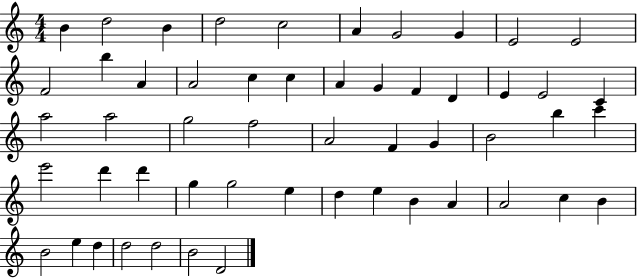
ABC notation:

X:1
T:
M:4/4
L:1/8
K:C
B2 d4 B2 | d4 c4 | A2 G4 G2 | E4 E4 |
F4 b2 A2 | A4 c2 c2 | A2 G2 F2 D2 | E2 E4 C2 |
a4 a4 | g4 f4 | A4 F2 G2 | B4 b2 c'2 |
e'4 d'2 d'2 | g2 g4 e2 | d2 e2 B2 A2 | A4 c2 B2 |
B4 e2 d2 | d4 d4 | B4 D4 |]